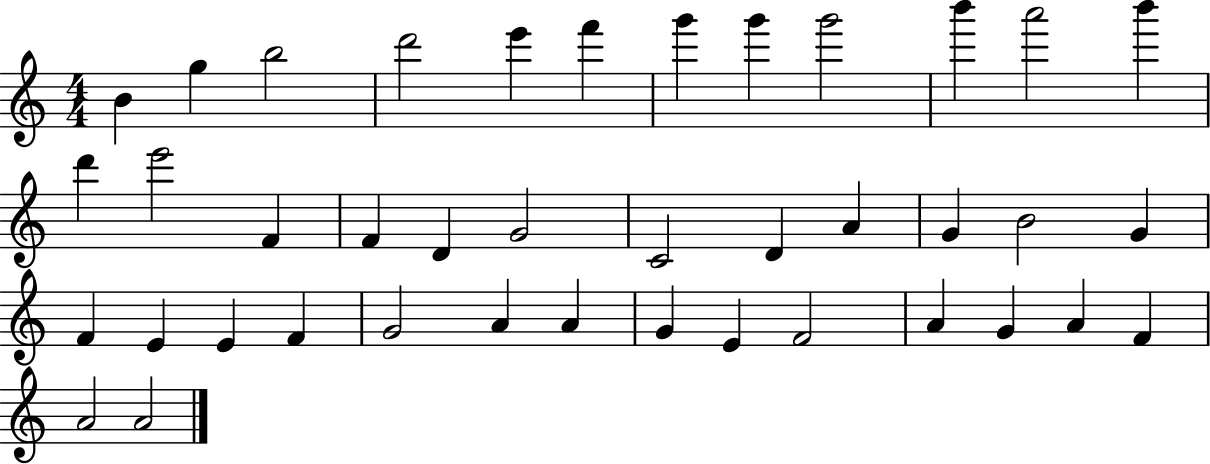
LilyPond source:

{
  \clef treble
  \numericTimeSignature
  \time 4/4
  \key c \major
  b'4 g''4 b''2 | d'''2 e'''4 f'''4 | g'''4 g'''4 g'''2 | b'''4 a'''2 b'''4 | \break d'''4 e'''2 f'4 | f'4 d'4 g'2 | c'2 d'4 a'4 | g'4 b'2 g'4 | \break f'4 e'4 e'4 f'4 | g'2 a'4 a'4 | g'4 e'4 f'2 | a'4 g'4 a'4 f'4 | \break a'2 a'2 | \bar "|."
}